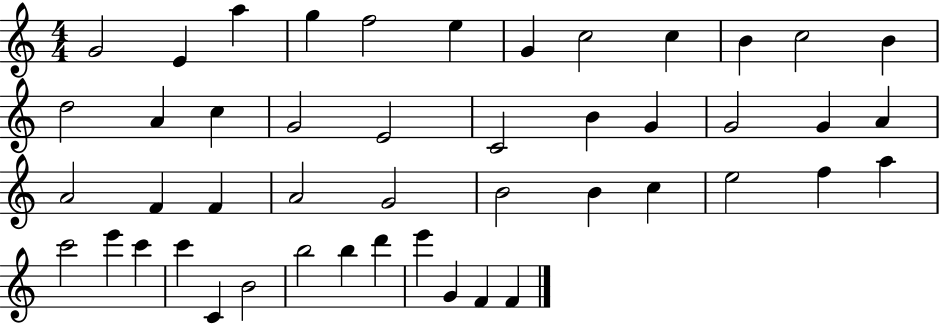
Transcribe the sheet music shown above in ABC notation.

X:1
T:
M:4/4
L:1/8
K:C
G4 E2 a2 | g2 f4 e2 | G2 c4 c2 | B2 c4 B2 |
d4 A2 c2 | G4 E4 | C4 B2 G2 | G4 G2 A2 |
A4 F2 F2 | A4 G4 | B4 B2 c2 | e4 f2 a2 |
c'4 e'2 c'2 | c'2 C2 B4 | b4 b2 d'2 | e'2 G2 F2 F2 |]